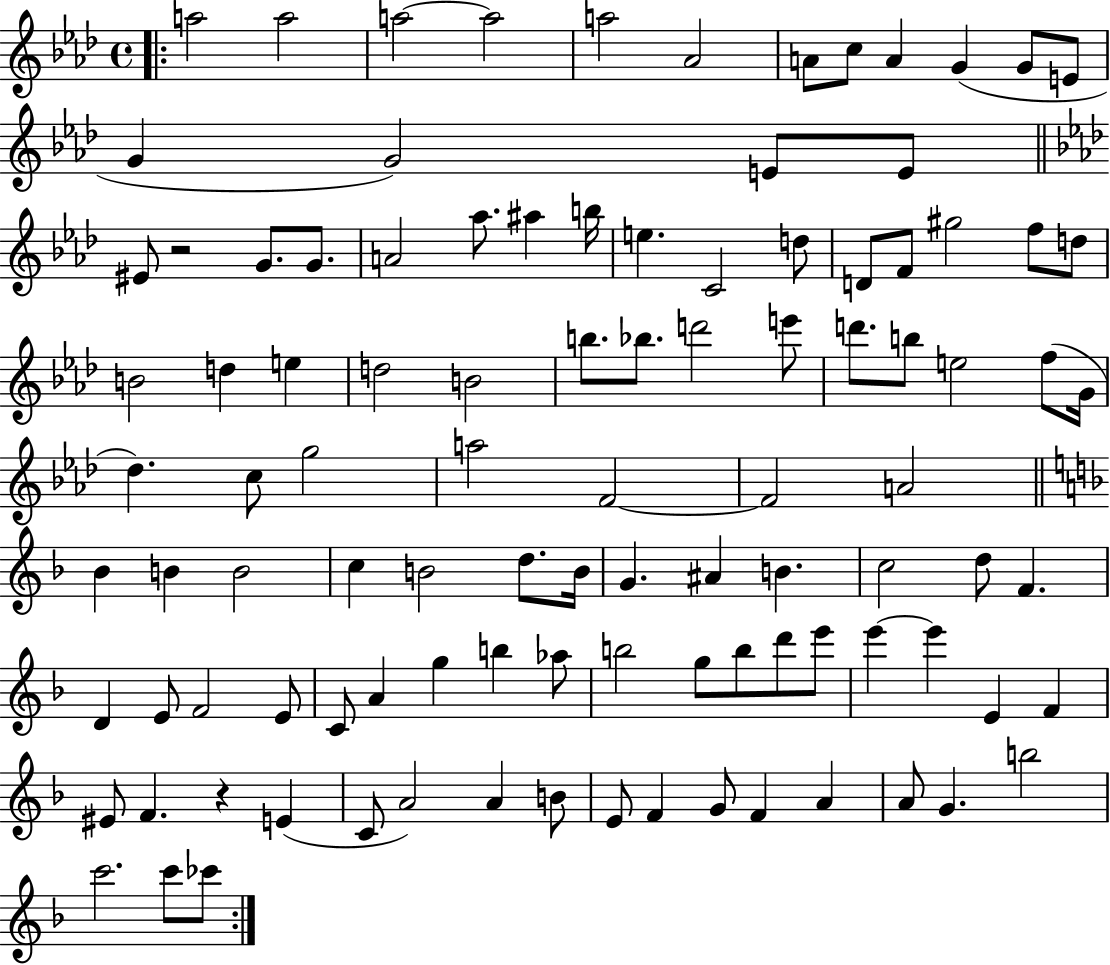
A5/h A5/h A5/h A5/h A5/h Ab4/h A4/e C5/e A4/q G4/q G4/e E4/e G4/q G4/h E4/e E4/e E#4/e R/h G4/e. G4/e. A4/h Ab5/e. A#5/q B5/s E5/q. C4/h D5/e D4/e F4/e G#5/h F5/e D5/e B4/h D5/q E5/q D5/h B4/h B5/e. Bb5/e. D6/h E6/e D6/e. B5/e E5/h F5/e G4/s Db5/q. C5/e G5/h A5/h F4/h F4/h A4/h Bb4/q B4/q B4/h C5/q B4/h D5/e. B4/s G4/q. A#4/q B4/q. C5/h D5/e F4/q. D4/q E4/e F4/h E4/e C4/e A4/q G5/q B5/q Ab5/e B5/h G5/e B5/e D6/e E6/e E6/q E6/q E4/q F4/q E#4/e F4/q. R/q E4/q C4/e A4/h A4/q B4/e E4/e F4/q G4/e F4/q A4/q A4/e G4/q. B5/h C6/h. C6/e Cb6/e